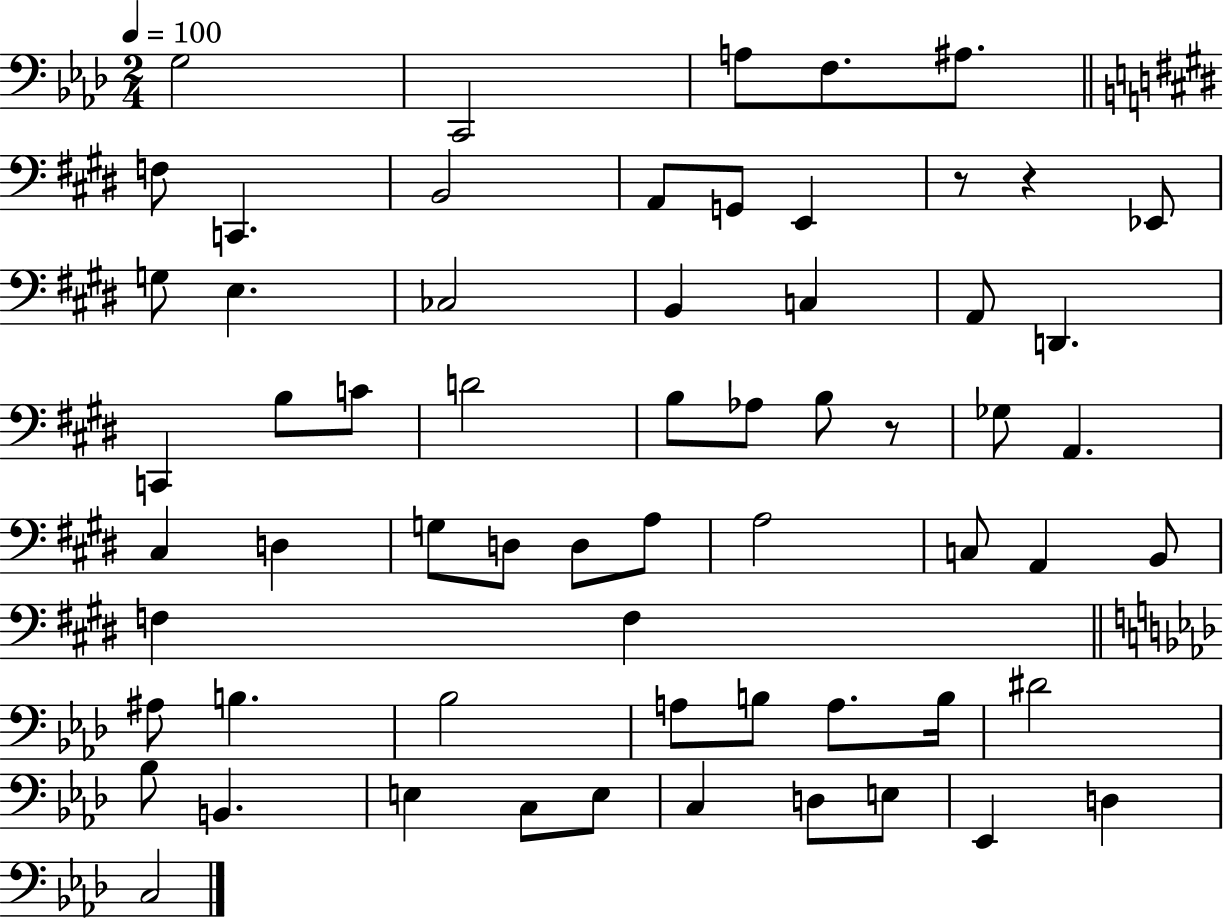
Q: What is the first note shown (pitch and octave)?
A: G3